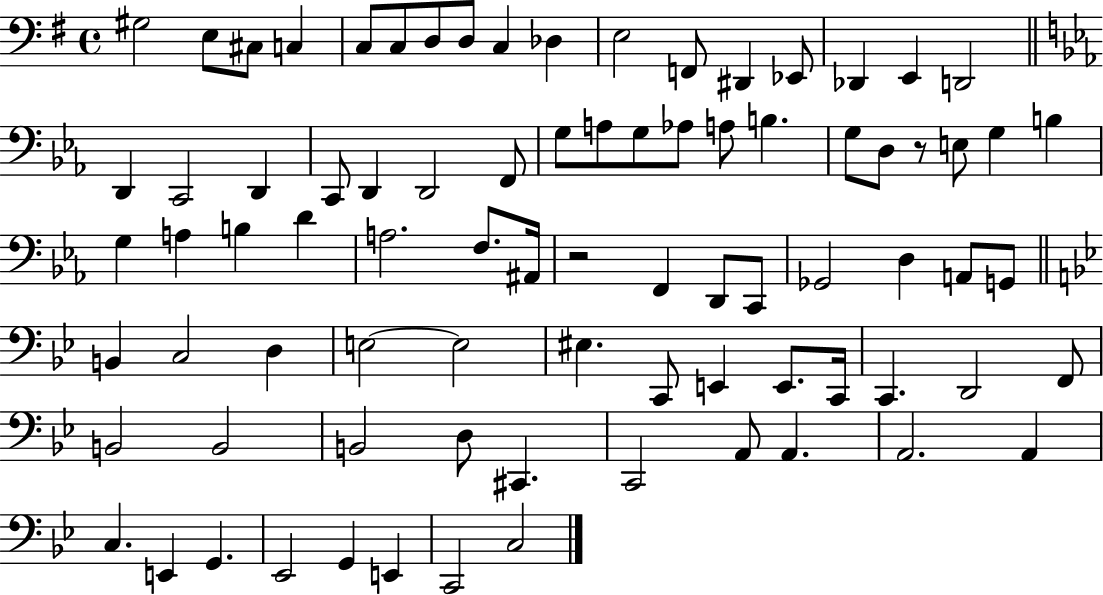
G#3/h E3/e C#3/e C3/q C3/e C3/e D3/e D3/e C3/q Db3/q E3/h F2/e D#2/q Eb2/e Db2/q E2/q D2/h D2/q C2/h D2/q C2/e D2/q D2/h F2/e G3/e A3/e G3/e Ab3/e A3/e B3/q. G3/e D3/e R/e E3/e G3/q B3/q G3/q A3/q B3/q D4/q A3/h. F3/e. A#2/s R/h F2/q D2/e C2/e Gb2/h D3/q A2/e G2/e B2/q C3/h D3/q E3/h E3/h E#3/q. C2/e E2/q E2/e. C2/s C2/q. D2/h F2/e B2/h B2/h B2/h D3/e C#2/q. C2/h A2/e A2/q. A2/h. A2/q C3/q. E2/q G2/q. Eb2/h G2/q E2/q C2/h C3/h